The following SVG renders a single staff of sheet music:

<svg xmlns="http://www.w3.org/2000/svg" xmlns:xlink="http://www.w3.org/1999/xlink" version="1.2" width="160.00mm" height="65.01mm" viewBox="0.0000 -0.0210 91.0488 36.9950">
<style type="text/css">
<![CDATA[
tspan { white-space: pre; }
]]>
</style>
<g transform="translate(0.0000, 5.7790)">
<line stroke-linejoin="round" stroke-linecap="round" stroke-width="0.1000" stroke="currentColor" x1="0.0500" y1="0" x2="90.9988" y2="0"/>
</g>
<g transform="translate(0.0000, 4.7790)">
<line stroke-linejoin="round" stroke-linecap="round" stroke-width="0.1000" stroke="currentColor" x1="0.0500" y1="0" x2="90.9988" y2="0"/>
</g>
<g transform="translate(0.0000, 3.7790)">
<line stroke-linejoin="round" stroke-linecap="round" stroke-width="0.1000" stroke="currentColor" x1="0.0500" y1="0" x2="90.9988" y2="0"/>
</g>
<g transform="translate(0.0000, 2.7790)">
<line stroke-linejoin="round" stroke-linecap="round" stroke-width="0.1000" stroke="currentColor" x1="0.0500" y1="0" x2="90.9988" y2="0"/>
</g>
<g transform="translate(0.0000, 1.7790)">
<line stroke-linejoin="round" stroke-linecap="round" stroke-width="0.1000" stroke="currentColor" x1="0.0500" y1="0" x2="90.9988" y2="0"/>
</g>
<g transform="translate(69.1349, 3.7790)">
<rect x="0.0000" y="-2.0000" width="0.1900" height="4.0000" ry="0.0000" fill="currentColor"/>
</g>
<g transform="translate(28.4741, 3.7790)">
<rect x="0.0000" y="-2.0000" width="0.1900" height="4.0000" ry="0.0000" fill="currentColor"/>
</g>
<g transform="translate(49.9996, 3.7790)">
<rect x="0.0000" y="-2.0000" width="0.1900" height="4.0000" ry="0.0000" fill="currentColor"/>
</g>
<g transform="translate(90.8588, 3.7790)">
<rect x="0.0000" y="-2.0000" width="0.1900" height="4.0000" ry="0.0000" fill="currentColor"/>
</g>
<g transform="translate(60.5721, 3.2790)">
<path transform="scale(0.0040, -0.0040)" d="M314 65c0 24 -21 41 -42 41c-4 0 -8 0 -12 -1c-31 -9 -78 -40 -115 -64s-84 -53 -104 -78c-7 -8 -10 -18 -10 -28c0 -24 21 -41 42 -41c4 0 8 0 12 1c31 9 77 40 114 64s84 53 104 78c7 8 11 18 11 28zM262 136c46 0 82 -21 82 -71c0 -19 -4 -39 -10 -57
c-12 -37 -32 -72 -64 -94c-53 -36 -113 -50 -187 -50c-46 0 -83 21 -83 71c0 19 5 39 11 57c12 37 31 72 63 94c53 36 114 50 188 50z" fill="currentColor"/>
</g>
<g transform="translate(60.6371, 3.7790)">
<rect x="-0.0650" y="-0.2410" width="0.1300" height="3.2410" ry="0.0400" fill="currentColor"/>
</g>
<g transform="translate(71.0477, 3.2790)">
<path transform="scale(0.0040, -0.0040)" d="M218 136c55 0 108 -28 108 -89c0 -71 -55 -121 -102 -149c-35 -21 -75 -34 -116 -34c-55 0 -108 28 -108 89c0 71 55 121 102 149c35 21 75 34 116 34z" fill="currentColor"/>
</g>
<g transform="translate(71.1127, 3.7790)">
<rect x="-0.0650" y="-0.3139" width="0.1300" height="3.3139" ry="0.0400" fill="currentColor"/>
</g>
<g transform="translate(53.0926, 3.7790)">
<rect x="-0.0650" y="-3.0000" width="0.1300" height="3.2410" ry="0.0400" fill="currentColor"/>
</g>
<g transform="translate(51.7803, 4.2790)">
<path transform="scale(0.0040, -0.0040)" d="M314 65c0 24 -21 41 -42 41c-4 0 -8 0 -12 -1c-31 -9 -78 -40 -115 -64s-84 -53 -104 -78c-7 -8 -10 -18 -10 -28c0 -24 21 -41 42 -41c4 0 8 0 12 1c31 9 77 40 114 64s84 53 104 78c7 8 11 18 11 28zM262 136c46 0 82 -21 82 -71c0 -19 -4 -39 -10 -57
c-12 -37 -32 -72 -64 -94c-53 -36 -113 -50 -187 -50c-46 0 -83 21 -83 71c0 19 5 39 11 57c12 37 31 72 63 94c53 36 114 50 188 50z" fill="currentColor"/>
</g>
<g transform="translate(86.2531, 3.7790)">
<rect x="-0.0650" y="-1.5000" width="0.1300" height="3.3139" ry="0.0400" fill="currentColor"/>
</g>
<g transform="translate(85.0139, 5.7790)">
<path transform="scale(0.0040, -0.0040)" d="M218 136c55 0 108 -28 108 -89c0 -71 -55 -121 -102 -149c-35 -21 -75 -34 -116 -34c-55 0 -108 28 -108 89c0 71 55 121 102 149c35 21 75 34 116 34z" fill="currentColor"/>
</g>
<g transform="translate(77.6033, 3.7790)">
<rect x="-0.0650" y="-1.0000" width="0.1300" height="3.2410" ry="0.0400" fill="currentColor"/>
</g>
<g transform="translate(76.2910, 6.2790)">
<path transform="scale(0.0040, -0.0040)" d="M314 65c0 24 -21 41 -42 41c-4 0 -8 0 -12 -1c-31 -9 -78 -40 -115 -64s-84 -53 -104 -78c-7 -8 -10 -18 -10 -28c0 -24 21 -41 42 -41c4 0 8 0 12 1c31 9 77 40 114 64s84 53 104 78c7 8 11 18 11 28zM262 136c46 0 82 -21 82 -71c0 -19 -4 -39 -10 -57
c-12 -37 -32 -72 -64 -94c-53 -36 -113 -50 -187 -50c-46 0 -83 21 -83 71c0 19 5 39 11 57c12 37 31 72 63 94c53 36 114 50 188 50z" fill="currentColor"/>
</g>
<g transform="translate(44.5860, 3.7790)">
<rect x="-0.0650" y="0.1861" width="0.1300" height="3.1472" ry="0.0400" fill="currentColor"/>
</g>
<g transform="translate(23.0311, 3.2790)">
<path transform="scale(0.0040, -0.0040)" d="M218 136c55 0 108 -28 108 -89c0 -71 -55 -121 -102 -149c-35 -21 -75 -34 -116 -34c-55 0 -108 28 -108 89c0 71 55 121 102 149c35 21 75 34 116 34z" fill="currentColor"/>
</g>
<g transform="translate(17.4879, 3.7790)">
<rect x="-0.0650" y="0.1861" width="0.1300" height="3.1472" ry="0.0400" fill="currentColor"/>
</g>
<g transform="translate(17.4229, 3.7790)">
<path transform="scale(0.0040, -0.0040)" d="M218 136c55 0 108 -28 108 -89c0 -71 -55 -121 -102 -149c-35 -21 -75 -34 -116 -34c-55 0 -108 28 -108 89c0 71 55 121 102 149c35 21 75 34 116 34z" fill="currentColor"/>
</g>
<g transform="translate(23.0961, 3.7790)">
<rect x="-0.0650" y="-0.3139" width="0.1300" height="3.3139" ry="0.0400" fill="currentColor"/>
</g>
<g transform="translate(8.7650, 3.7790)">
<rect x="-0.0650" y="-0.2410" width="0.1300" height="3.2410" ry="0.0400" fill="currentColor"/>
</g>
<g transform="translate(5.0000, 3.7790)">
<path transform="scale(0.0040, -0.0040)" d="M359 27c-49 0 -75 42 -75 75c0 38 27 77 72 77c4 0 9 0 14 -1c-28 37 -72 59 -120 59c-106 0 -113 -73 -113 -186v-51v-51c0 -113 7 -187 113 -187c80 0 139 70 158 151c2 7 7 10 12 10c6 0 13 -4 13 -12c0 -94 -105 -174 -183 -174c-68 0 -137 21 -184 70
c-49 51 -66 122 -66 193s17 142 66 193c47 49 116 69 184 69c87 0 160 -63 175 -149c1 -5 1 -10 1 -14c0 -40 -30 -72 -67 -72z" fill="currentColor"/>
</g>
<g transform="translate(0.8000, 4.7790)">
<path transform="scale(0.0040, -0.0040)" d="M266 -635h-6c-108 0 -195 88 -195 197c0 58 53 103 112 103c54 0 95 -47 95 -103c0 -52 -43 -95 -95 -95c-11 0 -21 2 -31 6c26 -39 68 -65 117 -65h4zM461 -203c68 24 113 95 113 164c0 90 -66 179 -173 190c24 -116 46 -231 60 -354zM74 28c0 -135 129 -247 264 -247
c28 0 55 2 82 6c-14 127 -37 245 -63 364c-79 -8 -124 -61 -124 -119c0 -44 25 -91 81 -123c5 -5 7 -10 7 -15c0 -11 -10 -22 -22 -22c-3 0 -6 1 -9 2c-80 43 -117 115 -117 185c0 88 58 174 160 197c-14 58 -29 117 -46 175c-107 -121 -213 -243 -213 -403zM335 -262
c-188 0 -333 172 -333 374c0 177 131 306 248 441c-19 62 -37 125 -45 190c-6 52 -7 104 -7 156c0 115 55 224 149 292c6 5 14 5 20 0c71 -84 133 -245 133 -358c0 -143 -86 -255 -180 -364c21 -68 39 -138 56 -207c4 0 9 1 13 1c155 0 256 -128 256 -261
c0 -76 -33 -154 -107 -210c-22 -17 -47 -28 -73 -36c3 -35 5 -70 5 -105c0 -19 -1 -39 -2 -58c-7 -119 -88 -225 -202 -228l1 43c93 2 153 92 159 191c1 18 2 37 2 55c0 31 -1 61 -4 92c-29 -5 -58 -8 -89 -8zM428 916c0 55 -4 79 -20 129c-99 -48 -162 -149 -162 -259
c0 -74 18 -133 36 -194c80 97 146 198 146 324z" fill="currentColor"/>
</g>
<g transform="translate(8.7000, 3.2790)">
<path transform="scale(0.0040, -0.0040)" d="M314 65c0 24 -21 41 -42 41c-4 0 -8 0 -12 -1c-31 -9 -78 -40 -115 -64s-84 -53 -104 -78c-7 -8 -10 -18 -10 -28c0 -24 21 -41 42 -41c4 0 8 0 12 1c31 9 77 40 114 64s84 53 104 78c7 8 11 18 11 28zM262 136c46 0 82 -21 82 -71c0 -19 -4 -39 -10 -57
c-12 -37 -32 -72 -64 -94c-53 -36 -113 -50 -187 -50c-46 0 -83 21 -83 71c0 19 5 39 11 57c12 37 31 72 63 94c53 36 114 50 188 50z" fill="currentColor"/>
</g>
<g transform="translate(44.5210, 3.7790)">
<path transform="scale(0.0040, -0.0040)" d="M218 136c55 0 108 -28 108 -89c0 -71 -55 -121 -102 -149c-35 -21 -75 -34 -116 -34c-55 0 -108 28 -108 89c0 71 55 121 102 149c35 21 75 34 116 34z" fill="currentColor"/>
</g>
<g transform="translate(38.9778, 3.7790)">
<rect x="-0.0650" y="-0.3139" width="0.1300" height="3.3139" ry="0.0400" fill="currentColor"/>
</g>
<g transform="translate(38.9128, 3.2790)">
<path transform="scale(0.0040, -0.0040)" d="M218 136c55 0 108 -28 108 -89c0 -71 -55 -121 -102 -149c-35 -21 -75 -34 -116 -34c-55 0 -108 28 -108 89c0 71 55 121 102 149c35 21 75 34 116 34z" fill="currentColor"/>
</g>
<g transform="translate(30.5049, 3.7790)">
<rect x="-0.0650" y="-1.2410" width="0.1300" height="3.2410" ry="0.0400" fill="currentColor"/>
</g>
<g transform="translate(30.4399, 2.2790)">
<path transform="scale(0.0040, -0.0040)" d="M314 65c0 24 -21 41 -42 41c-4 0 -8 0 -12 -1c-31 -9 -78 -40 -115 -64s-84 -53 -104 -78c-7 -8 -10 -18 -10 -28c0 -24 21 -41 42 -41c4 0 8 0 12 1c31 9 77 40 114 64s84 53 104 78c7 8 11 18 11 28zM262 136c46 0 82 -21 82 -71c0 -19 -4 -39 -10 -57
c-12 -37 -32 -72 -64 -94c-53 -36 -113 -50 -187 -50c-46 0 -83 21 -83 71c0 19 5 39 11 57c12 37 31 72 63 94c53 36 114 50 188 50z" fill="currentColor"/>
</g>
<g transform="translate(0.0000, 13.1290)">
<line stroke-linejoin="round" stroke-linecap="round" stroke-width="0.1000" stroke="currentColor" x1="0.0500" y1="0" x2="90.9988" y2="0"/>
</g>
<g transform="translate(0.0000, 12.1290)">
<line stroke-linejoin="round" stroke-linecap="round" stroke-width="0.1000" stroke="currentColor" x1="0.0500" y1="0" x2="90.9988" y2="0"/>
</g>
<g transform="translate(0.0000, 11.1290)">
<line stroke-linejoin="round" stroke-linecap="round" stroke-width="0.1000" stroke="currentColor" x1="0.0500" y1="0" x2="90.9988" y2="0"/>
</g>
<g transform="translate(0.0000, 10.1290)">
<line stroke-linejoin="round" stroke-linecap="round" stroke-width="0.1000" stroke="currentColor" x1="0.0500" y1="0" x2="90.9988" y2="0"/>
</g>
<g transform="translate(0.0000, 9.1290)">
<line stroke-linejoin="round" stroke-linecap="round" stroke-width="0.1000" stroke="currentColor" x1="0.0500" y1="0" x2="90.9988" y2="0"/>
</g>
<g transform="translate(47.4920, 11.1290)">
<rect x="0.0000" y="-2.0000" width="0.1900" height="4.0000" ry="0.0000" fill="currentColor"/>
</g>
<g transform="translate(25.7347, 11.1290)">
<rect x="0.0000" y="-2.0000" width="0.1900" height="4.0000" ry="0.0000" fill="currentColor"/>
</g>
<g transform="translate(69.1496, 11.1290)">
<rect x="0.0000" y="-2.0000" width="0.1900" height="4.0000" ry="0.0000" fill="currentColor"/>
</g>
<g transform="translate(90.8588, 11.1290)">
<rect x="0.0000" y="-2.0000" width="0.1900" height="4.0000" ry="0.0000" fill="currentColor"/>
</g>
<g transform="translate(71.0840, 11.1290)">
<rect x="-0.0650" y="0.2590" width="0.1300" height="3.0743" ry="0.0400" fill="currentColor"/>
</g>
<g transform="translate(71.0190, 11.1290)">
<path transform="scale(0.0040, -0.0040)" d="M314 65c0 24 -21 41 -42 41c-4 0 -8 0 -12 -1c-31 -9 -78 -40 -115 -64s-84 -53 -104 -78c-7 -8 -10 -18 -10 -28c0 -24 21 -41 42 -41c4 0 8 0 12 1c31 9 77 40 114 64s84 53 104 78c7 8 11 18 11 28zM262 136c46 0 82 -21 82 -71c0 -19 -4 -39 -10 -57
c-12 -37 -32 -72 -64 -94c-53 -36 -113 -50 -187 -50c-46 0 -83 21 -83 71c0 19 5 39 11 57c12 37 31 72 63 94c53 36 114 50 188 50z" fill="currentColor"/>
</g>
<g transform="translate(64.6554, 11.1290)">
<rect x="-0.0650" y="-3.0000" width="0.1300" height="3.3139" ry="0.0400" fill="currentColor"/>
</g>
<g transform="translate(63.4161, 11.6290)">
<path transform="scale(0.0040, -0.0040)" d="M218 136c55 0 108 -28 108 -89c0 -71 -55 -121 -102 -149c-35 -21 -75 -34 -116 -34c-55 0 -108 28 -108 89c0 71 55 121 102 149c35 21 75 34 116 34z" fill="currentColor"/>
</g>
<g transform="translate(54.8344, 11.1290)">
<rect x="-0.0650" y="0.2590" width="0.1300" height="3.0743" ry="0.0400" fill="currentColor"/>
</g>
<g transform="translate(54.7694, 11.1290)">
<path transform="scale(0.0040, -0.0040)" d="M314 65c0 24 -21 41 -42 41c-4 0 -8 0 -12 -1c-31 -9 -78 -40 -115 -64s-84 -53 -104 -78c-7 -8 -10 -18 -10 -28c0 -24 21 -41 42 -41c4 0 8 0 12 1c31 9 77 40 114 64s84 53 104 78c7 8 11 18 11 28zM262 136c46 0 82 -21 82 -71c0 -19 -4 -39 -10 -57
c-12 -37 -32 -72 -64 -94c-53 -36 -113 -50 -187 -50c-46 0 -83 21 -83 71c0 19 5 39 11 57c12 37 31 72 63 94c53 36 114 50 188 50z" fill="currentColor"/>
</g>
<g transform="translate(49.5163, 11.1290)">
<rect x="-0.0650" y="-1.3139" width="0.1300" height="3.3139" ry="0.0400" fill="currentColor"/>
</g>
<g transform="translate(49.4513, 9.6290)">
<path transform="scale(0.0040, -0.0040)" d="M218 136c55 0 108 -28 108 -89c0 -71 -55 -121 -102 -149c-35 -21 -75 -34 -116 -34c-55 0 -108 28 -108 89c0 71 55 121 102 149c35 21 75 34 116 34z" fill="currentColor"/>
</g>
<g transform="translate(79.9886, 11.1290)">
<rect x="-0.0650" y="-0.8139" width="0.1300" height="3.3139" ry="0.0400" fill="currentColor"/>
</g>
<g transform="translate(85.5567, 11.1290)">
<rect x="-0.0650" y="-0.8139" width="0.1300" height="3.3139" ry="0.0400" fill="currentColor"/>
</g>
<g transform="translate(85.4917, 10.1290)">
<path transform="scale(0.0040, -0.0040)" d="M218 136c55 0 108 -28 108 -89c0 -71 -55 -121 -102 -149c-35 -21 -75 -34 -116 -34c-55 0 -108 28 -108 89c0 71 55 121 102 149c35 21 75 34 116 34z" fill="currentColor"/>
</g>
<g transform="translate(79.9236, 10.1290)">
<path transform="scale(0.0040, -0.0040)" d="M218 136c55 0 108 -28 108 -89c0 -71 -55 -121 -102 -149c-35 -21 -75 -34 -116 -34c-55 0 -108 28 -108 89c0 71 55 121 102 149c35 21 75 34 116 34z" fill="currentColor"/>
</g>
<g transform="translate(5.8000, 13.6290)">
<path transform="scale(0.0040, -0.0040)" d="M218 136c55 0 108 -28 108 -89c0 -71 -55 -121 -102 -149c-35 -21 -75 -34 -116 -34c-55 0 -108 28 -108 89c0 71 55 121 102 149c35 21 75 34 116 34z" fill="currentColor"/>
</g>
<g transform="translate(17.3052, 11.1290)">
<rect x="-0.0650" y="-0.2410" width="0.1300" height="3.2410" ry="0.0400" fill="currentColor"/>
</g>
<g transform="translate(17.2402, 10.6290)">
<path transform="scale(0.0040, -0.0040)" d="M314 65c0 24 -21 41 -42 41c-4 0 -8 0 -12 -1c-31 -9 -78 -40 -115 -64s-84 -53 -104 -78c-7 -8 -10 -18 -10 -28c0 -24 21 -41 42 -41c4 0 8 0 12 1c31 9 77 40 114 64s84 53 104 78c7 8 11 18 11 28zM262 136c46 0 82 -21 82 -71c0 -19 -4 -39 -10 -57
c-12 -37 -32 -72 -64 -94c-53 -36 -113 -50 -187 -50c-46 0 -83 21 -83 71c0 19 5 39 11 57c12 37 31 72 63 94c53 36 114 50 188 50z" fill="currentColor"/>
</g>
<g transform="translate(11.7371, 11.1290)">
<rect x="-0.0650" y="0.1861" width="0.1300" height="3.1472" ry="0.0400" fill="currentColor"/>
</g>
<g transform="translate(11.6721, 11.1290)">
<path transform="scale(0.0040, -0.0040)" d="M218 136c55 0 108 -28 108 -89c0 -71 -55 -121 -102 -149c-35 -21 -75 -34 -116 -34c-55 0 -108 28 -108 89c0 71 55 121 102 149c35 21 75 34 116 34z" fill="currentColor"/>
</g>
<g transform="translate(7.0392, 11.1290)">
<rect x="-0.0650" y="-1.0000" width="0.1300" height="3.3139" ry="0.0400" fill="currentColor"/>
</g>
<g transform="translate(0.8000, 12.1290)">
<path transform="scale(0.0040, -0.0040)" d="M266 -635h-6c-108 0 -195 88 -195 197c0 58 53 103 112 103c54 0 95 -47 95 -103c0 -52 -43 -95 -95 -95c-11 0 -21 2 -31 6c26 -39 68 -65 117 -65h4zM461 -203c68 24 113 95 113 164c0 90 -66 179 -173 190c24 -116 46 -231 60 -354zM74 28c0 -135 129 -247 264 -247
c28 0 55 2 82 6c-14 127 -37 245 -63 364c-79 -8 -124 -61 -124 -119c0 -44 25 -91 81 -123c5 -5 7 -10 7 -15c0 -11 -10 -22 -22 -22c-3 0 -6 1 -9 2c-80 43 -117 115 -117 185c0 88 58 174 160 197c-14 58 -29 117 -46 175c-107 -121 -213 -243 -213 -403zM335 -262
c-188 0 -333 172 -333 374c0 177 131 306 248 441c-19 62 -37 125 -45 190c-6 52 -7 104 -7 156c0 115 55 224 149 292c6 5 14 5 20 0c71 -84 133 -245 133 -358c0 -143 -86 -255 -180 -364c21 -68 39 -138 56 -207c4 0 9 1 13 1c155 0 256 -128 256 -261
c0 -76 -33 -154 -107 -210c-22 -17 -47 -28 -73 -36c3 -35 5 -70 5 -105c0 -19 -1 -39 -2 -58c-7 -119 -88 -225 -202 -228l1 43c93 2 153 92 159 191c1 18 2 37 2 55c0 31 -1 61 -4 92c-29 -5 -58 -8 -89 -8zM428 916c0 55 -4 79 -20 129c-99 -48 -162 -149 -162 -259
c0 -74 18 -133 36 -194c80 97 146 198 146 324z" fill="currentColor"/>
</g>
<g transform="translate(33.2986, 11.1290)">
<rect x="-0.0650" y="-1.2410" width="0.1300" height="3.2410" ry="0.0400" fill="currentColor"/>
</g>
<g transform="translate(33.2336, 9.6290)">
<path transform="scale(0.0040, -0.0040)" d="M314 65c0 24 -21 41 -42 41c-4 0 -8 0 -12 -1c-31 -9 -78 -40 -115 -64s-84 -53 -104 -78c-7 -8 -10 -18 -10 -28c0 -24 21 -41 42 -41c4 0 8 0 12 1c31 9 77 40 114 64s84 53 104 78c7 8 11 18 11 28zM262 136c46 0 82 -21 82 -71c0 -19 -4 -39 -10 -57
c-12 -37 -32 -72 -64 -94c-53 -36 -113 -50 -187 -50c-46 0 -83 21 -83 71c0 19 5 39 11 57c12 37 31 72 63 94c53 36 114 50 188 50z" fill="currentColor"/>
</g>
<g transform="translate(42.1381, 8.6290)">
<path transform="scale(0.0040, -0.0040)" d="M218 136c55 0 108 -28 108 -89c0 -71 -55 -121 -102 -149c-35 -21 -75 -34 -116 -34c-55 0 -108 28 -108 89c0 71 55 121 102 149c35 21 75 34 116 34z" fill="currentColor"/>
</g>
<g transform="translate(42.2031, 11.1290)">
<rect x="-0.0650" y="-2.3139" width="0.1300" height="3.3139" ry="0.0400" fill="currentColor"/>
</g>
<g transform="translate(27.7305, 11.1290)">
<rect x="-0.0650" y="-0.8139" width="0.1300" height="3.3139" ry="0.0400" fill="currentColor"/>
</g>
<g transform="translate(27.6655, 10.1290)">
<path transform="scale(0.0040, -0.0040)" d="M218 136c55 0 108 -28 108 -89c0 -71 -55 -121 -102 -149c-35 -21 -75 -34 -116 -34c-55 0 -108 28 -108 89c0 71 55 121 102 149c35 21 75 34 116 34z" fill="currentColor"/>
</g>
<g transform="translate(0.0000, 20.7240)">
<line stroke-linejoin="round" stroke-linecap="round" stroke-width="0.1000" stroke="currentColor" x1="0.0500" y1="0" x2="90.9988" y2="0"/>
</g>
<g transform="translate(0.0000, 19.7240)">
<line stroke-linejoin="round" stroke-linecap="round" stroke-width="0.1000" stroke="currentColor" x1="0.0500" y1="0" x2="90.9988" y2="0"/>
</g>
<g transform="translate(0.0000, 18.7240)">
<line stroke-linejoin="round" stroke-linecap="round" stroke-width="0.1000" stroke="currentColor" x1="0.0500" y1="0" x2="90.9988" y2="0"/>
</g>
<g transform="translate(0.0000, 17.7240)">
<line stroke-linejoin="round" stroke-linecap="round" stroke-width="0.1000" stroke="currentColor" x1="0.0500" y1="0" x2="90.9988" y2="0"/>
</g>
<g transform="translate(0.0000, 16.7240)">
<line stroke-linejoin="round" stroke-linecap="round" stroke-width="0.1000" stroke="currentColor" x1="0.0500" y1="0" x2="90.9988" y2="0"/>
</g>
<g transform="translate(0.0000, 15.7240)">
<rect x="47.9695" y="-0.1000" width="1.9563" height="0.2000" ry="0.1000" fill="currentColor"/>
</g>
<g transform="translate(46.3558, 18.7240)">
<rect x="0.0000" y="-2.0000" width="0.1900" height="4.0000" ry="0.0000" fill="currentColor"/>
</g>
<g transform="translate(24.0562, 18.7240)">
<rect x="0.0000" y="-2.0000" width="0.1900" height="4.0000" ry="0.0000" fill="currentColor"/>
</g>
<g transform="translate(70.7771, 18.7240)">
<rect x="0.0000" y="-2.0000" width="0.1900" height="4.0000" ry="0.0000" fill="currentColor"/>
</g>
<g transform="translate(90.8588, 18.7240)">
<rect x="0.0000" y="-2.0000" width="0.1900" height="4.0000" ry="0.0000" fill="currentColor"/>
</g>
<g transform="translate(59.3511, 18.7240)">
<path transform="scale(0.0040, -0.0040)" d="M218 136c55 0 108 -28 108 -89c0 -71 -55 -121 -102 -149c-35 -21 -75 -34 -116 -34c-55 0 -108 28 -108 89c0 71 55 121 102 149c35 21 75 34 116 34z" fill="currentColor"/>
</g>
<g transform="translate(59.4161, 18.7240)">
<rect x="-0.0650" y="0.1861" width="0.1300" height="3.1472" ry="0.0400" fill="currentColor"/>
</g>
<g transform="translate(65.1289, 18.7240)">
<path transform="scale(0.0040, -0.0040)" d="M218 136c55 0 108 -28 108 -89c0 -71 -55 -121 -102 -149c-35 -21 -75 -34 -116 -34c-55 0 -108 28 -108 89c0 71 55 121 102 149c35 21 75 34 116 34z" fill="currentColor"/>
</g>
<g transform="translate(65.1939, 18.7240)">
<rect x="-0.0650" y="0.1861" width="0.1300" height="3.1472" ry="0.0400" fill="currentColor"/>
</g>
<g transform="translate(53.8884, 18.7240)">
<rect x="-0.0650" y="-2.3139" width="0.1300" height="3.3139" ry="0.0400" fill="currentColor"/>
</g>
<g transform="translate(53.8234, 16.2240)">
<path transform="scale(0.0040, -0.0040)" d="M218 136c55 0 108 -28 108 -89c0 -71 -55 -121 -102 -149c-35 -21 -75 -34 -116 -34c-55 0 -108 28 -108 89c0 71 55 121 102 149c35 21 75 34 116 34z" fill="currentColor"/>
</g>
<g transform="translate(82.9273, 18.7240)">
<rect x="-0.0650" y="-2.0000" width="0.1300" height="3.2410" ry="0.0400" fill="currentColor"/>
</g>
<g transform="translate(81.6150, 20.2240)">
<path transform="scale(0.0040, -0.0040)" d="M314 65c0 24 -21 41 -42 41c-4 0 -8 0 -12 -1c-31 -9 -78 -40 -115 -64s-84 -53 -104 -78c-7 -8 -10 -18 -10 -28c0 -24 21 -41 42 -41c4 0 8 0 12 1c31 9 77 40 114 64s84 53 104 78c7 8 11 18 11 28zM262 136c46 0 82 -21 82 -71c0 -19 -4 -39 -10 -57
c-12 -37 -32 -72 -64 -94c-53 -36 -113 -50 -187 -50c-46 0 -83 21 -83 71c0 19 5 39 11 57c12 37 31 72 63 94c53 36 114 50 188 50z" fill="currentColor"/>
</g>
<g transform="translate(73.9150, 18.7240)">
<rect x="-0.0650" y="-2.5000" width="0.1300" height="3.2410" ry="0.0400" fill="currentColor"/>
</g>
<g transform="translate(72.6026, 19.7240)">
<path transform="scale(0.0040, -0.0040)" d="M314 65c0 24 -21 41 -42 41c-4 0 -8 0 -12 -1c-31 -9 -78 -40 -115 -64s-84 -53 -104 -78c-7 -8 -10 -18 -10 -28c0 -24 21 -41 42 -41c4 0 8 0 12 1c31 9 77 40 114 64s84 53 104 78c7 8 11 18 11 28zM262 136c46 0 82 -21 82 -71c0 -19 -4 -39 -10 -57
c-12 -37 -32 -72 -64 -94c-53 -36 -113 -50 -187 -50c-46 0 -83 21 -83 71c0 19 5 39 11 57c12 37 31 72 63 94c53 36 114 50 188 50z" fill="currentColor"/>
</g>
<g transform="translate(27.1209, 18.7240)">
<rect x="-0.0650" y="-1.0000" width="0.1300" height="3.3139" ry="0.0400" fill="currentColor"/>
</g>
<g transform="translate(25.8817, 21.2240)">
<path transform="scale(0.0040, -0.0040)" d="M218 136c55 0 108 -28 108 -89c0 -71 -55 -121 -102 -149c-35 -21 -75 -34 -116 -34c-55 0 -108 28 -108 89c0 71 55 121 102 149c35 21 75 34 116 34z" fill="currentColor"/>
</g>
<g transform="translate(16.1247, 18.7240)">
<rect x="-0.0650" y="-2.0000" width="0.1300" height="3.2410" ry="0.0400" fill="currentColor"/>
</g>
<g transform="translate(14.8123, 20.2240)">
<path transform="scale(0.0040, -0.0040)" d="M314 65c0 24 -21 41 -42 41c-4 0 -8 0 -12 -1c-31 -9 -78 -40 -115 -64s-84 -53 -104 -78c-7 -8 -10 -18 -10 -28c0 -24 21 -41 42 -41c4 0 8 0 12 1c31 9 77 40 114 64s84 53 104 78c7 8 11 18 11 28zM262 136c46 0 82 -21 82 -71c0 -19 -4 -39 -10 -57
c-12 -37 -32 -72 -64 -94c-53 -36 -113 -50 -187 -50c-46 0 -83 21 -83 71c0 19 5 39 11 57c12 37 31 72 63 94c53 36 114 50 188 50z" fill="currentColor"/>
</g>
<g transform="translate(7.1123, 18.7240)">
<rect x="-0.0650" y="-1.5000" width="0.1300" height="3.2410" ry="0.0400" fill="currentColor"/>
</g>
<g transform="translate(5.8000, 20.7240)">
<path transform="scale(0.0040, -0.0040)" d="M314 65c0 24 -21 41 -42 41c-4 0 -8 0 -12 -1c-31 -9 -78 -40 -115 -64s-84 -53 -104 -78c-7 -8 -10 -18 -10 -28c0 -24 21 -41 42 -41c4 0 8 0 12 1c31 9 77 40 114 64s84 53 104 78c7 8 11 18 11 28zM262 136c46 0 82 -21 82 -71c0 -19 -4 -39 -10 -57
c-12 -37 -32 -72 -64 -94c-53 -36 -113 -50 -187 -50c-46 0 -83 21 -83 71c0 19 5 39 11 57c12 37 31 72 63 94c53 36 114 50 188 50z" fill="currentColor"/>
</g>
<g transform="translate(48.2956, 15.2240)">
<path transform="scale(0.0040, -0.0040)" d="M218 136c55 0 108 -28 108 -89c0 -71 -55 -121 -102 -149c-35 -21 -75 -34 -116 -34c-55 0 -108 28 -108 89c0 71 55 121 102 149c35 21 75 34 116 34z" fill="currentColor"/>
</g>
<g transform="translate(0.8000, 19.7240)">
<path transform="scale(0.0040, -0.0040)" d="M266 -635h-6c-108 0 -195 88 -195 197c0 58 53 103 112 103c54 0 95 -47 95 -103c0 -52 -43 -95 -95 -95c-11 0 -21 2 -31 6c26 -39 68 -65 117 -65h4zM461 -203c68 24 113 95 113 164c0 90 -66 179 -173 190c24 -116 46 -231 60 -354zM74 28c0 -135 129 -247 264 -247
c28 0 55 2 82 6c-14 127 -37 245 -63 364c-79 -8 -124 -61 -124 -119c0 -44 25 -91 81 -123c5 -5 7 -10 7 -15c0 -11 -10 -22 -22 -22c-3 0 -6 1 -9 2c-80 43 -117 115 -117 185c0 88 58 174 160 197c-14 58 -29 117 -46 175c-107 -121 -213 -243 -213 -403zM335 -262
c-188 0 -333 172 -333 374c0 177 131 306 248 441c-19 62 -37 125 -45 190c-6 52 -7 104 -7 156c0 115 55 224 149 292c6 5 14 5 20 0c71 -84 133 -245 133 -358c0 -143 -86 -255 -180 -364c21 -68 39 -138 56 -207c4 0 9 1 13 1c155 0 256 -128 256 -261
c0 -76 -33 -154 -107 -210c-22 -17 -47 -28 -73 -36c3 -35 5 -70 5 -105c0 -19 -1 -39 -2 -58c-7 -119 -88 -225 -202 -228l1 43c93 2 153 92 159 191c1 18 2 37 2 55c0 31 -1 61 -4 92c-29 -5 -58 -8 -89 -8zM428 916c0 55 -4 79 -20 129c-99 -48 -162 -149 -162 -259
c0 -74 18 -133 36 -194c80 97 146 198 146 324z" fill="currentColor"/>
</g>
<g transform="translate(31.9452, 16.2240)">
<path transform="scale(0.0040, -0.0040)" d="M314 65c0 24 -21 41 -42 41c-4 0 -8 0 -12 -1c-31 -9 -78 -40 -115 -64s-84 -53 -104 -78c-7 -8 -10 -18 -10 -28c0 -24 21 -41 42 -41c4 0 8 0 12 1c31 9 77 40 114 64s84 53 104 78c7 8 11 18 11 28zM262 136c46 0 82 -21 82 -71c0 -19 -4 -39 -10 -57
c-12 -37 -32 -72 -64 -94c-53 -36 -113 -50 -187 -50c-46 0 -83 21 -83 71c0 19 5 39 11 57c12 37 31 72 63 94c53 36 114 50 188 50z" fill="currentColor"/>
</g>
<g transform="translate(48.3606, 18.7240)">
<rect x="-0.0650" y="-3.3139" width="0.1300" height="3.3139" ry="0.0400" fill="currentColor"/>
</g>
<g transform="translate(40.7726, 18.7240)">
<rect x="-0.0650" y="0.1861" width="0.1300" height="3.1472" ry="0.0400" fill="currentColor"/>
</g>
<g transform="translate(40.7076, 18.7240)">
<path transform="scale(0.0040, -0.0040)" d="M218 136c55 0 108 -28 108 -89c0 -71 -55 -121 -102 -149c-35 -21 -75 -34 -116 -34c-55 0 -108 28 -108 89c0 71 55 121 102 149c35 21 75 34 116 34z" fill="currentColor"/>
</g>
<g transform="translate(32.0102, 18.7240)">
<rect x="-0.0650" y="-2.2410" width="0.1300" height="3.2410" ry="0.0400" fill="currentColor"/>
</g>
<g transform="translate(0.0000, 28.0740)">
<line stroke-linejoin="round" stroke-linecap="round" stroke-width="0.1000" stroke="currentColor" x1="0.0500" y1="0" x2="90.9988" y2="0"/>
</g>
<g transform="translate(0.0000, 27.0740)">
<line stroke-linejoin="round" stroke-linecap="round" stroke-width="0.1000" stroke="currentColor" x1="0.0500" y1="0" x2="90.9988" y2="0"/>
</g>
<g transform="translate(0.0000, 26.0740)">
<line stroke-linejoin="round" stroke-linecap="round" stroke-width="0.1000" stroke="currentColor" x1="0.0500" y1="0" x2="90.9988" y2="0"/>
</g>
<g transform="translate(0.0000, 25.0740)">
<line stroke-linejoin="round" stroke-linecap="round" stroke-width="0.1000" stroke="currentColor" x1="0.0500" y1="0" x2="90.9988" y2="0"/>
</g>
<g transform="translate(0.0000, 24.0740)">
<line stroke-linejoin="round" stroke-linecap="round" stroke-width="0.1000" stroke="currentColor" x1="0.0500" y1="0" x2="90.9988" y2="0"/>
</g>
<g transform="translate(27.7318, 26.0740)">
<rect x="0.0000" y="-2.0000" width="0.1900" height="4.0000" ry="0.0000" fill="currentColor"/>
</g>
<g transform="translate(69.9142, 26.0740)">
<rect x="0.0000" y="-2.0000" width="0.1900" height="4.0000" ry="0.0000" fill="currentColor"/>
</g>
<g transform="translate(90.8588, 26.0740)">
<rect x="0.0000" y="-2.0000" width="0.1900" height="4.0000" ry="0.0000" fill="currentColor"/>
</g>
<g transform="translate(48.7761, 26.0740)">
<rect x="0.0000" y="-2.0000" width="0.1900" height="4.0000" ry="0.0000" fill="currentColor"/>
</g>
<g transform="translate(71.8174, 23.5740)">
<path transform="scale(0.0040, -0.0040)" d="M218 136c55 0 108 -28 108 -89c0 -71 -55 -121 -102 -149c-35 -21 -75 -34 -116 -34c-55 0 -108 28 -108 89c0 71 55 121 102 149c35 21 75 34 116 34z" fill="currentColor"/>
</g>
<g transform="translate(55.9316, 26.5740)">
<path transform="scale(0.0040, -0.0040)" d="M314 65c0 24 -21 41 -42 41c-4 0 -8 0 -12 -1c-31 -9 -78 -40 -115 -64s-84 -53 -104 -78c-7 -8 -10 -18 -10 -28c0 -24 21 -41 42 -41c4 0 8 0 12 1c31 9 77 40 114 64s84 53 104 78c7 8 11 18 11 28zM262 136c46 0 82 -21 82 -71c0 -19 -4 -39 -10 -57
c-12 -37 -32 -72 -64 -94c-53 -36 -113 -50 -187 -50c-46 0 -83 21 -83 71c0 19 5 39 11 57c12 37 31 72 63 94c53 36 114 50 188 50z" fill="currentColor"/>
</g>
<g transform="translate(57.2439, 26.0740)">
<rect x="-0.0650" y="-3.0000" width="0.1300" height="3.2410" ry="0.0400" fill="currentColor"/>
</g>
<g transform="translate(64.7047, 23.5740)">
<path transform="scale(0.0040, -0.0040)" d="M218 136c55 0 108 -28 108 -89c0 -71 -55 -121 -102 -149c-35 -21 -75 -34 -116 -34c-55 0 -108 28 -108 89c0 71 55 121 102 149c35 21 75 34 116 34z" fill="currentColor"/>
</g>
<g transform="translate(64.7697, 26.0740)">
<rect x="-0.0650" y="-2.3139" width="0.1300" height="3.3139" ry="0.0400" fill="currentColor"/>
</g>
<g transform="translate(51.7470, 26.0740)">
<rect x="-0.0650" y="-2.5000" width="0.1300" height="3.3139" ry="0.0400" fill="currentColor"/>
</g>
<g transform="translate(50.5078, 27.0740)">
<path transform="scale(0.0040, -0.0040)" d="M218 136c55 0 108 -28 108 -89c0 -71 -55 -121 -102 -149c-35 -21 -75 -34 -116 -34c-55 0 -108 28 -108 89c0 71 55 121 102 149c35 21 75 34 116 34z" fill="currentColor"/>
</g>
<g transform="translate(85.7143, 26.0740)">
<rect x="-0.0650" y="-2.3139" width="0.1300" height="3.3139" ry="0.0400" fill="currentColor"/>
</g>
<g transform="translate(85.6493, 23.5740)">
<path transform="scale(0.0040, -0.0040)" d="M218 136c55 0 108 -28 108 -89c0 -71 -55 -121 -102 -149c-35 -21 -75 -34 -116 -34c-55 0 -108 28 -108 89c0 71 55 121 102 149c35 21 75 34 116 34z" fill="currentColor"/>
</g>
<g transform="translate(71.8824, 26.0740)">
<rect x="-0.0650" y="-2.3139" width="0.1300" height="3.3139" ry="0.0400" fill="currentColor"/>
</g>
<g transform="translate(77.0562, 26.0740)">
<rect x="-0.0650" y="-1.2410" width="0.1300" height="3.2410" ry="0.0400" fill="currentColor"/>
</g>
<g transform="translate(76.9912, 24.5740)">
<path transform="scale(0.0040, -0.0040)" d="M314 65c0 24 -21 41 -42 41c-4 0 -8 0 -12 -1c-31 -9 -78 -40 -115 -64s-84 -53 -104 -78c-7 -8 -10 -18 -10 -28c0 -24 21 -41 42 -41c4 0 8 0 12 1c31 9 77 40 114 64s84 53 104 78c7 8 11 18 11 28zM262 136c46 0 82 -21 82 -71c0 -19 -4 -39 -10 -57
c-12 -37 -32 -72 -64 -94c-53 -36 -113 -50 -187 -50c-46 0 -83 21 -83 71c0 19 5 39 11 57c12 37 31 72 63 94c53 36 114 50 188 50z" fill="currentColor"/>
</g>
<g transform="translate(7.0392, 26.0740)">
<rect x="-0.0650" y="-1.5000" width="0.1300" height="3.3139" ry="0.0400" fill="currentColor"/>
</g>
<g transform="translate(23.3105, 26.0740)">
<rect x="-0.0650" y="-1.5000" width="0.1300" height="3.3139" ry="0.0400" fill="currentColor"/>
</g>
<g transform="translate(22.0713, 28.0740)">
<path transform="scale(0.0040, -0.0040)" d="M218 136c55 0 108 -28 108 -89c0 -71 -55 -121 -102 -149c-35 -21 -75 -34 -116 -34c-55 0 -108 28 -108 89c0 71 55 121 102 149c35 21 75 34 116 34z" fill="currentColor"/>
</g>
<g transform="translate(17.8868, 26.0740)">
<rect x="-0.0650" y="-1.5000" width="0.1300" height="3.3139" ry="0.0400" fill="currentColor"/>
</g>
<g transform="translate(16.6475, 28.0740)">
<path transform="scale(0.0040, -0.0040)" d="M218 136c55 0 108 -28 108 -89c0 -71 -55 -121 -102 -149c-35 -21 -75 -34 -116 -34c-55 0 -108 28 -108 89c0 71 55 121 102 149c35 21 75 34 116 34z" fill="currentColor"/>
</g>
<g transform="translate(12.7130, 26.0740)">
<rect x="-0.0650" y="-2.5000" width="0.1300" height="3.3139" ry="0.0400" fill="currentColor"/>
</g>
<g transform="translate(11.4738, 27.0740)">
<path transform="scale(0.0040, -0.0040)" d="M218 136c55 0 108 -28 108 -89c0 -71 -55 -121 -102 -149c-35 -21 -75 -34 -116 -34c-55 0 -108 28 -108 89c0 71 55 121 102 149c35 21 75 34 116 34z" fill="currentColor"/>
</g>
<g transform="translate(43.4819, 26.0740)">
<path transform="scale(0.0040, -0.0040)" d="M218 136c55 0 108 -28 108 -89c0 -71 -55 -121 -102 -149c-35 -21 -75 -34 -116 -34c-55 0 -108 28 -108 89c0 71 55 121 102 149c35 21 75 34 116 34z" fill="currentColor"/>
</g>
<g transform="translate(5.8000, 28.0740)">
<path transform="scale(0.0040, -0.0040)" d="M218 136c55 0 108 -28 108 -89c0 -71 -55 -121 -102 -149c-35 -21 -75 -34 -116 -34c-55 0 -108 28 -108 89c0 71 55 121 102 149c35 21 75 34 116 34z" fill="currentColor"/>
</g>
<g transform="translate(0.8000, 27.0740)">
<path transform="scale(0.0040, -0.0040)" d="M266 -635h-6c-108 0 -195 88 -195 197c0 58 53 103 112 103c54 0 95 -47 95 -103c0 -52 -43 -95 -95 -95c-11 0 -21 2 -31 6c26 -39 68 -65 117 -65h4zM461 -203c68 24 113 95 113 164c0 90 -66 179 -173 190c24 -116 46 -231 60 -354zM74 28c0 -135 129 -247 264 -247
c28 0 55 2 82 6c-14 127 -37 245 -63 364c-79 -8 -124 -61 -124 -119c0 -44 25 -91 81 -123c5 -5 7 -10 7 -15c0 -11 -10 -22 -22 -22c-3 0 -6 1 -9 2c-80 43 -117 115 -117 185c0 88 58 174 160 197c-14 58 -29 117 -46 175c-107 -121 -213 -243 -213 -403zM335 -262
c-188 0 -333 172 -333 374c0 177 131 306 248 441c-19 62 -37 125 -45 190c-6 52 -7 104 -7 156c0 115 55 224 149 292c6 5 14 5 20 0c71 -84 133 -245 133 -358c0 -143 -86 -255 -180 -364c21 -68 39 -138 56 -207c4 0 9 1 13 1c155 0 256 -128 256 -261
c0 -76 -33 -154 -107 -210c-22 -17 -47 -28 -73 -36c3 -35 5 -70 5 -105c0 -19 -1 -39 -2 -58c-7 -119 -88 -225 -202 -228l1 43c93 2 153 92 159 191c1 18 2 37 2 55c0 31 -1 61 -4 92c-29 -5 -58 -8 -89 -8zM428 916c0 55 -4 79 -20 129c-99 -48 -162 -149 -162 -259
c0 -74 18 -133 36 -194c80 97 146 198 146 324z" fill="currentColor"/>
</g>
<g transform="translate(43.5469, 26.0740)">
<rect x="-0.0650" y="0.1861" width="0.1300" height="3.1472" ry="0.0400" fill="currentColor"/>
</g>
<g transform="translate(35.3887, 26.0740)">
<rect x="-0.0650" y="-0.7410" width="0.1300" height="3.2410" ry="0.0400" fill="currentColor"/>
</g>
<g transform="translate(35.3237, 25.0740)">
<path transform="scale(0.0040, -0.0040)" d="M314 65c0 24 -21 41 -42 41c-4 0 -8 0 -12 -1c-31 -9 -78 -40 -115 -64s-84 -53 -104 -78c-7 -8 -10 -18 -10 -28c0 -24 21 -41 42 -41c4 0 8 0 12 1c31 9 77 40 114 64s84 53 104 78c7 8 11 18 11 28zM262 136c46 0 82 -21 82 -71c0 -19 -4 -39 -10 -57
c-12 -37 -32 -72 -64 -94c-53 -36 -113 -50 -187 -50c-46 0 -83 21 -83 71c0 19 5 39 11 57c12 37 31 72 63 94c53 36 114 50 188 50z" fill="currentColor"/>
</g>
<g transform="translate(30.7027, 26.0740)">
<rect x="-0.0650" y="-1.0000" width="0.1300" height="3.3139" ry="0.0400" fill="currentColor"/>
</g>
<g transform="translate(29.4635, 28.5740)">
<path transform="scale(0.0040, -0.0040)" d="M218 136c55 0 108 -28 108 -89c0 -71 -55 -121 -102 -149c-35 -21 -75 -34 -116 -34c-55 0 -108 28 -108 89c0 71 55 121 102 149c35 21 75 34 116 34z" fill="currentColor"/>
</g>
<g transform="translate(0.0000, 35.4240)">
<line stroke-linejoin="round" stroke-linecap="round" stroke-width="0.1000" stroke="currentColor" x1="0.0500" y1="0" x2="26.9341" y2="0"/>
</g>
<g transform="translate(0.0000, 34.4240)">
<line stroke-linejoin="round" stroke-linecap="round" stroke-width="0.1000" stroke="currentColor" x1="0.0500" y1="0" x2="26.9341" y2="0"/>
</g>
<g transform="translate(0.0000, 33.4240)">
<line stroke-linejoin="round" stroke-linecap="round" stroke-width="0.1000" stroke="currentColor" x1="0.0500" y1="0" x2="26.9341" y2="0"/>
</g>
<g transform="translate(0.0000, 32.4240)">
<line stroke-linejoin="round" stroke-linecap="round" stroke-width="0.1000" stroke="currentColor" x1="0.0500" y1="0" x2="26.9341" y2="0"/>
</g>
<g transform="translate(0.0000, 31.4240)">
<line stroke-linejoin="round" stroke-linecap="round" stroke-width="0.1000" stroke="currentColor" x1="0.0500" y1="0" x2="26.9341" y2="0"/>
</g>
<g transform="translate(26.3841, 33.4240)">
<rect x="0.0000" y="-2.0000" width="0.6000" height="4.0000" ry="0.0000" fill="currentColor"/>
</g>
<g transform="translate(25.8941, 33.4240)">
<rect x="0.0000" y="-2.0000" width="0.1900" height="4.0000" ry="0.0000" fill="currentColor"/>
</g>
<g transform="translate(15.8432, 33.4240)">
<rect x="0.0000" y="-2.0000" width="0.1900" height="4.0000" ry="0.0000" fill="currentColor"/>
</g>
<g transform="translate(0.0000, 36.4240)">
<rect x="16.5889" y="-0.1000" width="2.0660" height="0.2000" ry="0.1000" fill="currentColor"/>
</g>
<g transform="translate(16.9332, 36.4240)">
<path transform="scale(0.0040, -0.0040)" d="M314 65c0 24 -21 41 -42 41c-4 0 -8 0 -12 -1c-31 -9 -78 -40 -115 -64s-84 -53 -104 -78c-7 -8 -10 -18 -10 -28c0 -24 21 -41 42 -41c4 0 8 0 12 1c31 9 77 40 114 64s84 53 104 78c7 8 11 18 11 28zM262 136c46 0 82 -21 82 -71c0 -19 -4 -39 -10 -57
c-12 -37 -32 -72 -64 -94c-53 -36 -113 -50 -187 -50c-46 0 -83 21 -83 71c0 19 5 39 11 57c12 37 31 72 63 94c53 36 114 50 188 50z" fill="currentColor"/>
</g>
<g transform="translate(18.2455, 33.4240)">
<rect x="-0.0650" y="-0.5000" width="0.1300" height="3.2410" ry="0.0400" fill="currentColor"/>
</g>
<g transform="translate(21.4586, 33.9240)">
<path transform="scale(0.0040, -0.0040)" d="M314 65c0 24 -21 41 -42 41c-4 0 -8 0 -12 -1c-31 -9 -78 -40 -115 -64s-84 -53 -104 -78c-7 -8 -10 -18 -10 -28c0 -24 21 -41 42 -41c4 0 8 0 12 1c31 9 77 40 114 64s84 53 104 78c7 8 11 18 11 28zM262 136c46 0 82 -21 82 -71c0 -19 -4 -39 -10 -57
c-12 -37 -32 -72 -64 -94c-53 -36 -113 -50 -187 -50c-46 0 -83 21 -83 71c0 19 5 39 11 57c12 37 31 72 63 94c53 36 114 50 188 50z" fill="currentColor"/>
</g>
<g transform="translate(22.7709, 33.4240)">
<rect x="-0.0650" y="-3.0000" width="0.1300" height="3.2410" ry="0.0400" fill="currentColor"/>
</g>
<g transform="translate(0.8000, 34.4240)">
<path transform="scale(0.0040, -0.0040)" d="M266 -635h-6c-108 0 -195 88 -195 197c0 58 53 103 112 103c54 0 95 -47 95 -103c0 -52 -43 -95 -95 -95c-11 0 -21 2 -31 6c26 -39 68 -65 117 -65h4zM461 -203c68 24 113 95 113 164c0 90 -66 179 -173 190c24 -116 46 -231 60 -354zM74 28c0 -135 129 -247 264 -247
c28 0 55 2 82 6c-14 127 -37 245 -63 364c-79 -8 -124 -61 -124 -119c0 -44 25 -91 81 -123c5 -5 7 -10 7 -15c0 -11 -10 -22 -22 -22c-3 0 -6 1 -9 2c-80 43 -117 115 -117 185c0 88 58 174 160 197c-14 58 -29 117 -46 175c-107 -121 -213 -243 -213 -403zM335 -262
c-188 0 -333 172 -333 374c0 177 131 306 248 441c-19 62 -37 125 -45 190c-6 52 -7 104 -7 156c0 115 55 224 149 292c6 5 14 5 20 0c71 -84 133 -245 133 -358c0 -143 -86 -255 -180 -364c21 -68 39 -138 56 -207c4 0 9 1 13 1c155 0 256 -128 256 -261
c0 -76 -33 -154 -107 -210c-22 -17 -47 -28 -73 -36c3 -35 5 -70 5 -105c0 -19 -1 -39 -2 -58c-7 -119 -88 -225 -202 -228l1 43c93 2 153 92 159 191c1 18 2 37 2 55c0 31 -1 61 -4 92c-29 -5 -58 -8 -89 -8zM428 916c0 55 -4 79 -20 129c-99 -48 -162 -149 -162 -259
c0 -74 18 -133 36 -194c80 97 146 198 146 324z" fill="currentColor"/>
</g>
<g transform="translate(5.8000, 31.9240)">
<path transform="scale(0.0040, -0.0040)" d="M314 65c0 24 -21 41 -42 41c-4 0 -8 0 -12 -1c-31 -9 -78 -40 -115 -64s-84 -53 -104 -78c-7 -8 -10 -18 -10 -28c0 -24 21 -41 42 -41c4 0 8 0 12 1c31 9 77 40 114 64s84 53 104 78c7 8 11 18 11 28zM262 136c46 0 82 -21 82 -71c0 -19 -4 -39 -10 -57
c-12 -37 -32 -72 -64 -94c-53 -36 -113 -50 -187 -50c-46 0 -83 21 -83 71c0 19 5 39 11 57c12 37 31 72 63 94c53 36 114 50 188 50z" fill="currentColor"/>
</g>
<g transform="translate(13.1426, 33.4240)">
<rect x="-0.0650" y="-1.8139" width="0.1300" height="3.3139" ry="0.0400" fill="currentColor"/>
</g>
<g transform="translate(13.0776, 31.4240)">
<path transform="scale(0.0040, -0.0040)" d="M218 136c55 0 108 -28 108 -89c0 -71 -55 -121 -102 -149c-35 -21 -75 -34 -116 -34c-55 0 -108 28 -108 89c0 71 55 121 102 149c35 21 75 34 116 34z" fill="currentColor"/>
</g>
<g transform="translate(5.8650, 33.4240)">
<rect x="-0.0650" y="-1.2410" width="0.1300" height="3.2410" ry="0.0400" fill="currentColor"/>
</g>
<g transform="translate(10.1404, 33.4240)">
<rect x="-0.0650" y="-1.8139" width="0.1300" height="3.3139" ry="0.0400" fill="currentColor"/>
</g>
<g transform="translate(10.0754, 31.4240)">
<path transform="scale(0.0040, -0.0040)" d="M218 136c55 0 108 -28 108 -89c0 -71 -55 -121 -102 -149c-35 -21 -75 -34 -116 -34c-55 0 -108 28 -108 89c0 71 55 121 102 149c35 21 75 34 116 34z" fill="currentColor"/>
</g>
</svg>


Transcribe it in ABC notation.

X:1
T:
M:C
L:1/8
K:C
c4 B2 c2 | e4 c2 B2 | A4 c4 | c2 D4 E2 |
D2 B2 c4 | d2 e4 g2 | e2 B4 A2 | B4 d2 d2 |
E4 F4 | D2 g4 B2 | b2 g2 B2 B2 | G4 F4 |
E2 G2 E2 E2 | D2 d4 B2 | G2 A4 g2 | g2 e4 g2 |
e4 f2 f2 | C4 A4 |]